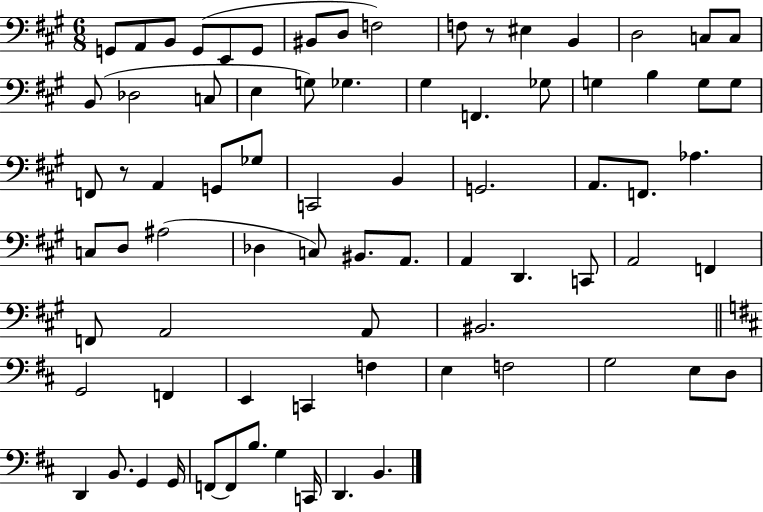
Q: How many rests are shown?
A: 2